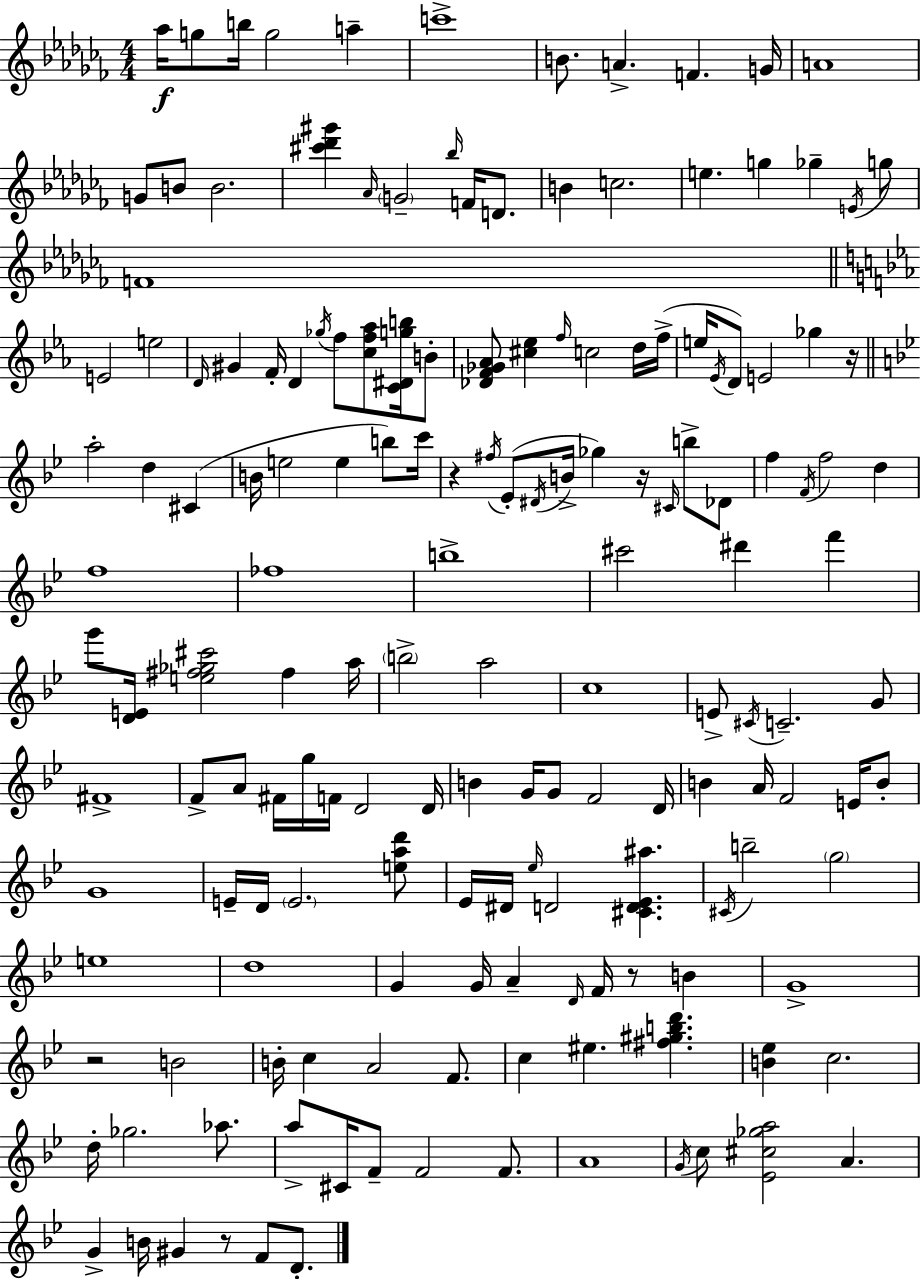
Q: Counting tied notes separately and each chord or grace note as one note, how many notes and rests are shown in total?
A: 162